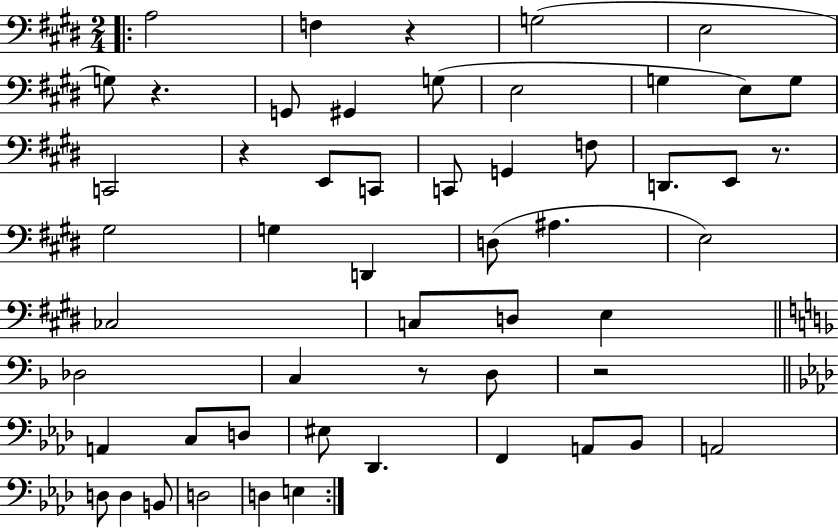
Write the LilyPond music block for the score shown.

{
  \clef bass
  \numericTimeSignature
  \time 2/4
  \key e \major
  \repeat volta 2 { \bar ".|:" a2 | f4 r4 | g2( | e2 | \break g8) r4. | g,8 gis,4 g8( | e2 | g4 e8) g8 | \break c,2 | r4 e,8 c,8 | c,8 g,4 f8 | d,8. e,8 r8. | \break gis2 | g4 d,4 | d8( ais4. | e2) | \break ces2 | c8 d8 e4 | \bar "||" \break \key f \major des2 | c4 r8 d8 | r2 | \bar "||" \break \key f \minor a,4 c8 d8 | eis8 des,4. | f,4 a,8 bes,8 | a,2 | \break d8 d4 b,8 | d2 | d4 e4 | }
}